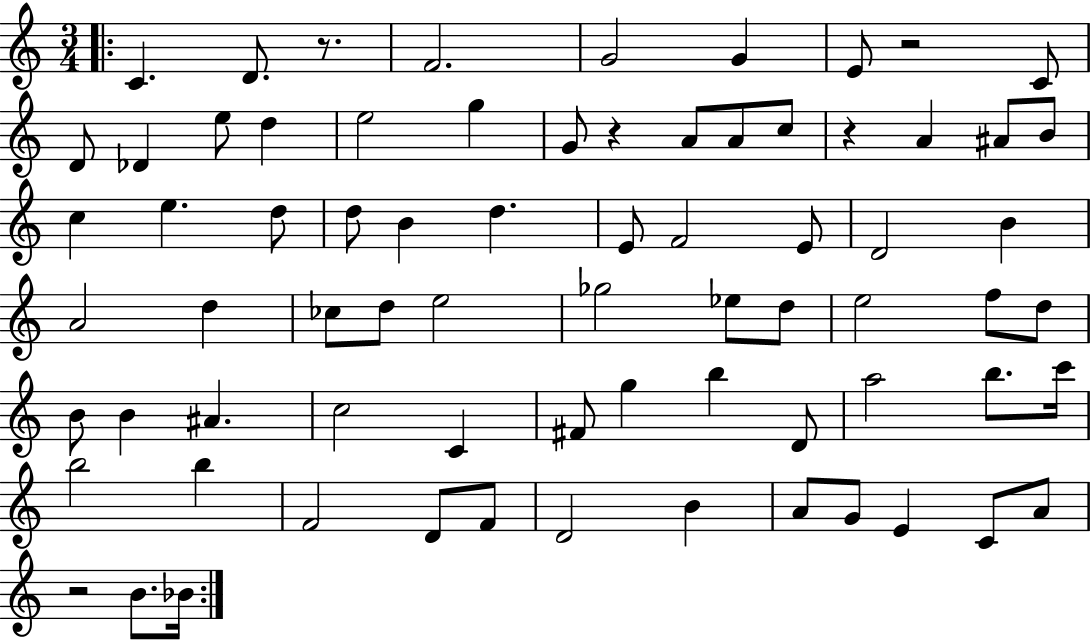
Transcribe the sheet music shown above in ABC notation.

X:1
T:
M:3/4
L:1/8
K:C
|: C3 D3/2 z3/2 | F6 | G4 G2 | E z4 C |
D _D2 e =d2 | e4 g2 | G z2 A A c | z2 A2 ^A B |
c2 e3 d | d B2 d3 | E F4 E | D4 B2 |
A4 d2 | _c d e4 | _g4 _e d | e4 f d |
B B2 ^A3 | c4 C2 | ^F g2 b2 D | a4 b3/2 c'/2 |
b4 b2 | F4 D F | D4 B2 | A G E2 C A |
z4 B3/2 _B/2 :|